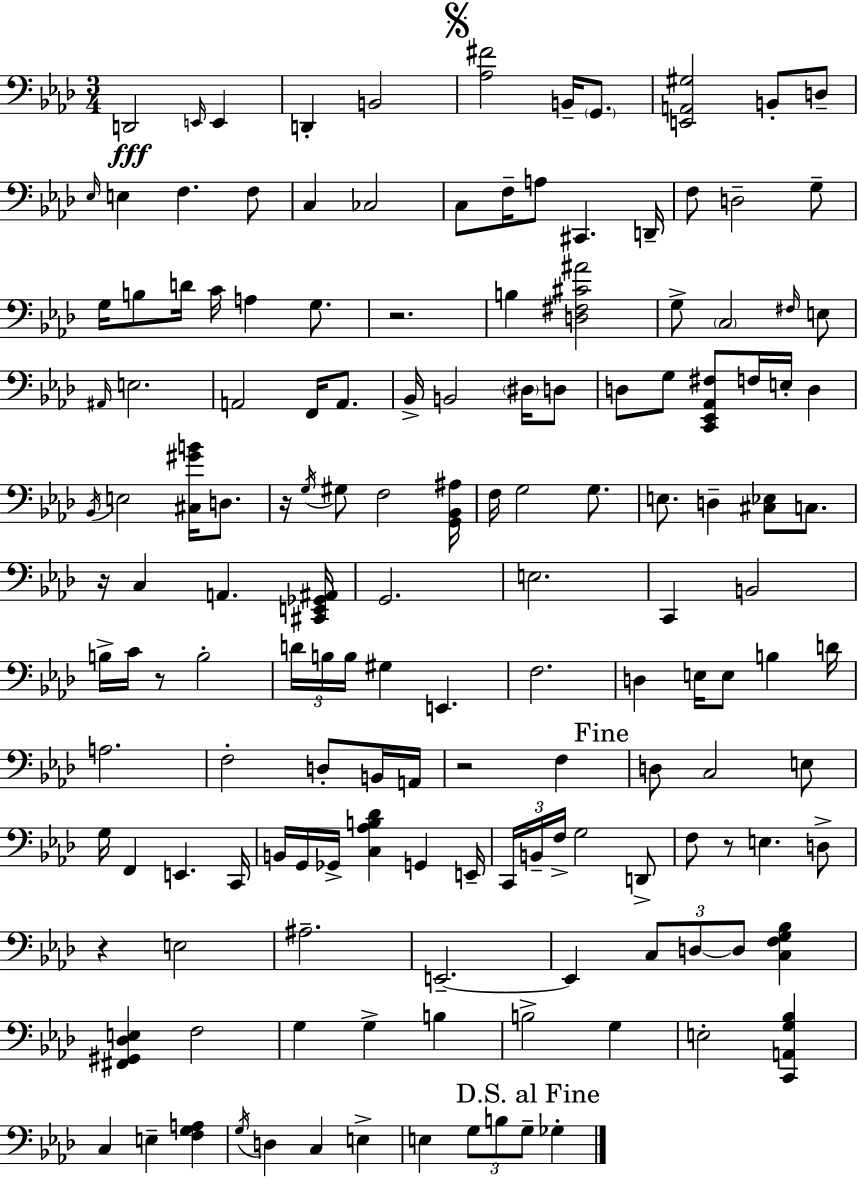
D2/h {E2/s} E2/q D2/q B2/h [Ab3,F#4]/h B2/s G2/e. [E2,A2,G#3]/h B2/e D3/e {Eb3/s} E3/q F3/q. F3/e C3/q Cb3/h C3/e F3/s A3/e C#2/q. D2/s F3/e D3/h G3/e G3/s B3/e D4/s C4/s A3/q G3/e. R/h. B3/q [D3,F#3,C#4,A#4]/h G3/e C3/h {F#3/s} E3/e {A#2/s} E3/h. A2/h F2/s A2/e. Bb2/s B2/h D#3/s D3/e D3/e G3/e [C2,Eb2,Ab2,F#3]/e F3/s E3/s D3/q {Bb2/s} E3/h [C#3,G#4,B4]/s D3/e. R/s {G3/s} G#3/e F3/h [G2,Bb2,A#3]/s F3/s G3/h G3/e. E3/e. D3/q [C#3,Eb3]/e C3/e. R/s C3/q A2/q. [C#2,E2,Gb2,A#2]/s G2/h. E3/h. C2/q B2/h B3/s C4/s R/e B3/h 3(D4/s B3/s B3/s) G#3/q E2/q. F3/h. D3/q E3/s E3/e B3/q D4/s A3/h. F3/h D3/e B2/s A2/s R/h F3/q D3/e C3/h E3/e G3/s F2/q E2/q. C2/s B2/s G2/s Gb2/s [C3,Ab3,B3,Db4]/q G2/q E2/s 3(C2/s B2/s F3/s) G3/h D2/e F3/e R/e E3/q. D3/e R/q E3/h A#3/h. E2/h. E2/q 3(C3/e D3/e D3/e) [C3,F3,G3,Bb3]/q [F#2,G#2,Db3,E3]/q F3/h G3/q G3/q B3/q B3/h G3/q E3/h [C2,A2,G3,Bb3]/q C3/q E3/q [F3,G3,A3]/q {G3/s} D3/q C3/q E3/q E3/q 3(G3/e B3/e G3/e) Gb3/q